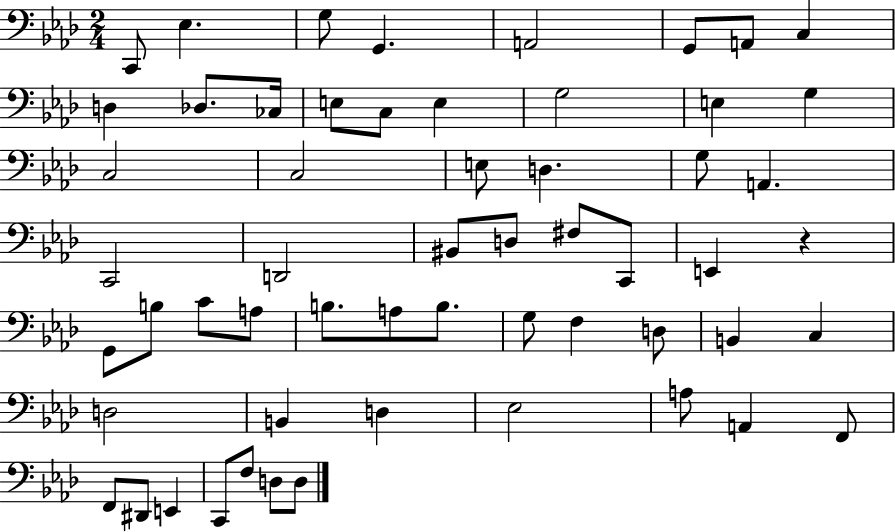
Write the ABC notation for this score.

X:1
T:
M:2/4
L:1/8
K:Ab clef=bass
C,, E,3 | G, G,,3 | =A,,4 | G,, =A,, C,2 |
=D,2 _D,3/2 _C,/2 | =E, C, =E,2 | G,4 | =E,2 G,2 |
C,4 | C,4 | =E, =D,3 | G, =A,,3 |
C,,4 | =D,,4 | ^B,, =D, ^F, C,, | =E,,2 z2 |
G,, =B, C =A, | =B,3/2 =A, =B,3/2 | G, F,2 =D, | =B,,2 C,2 |
=D,4 | =B,,2 =D,2 | E,4 | =A, =A,,2 F,, |
F,, ^D,, =E,,2 | C,, F, =D, =D, |]